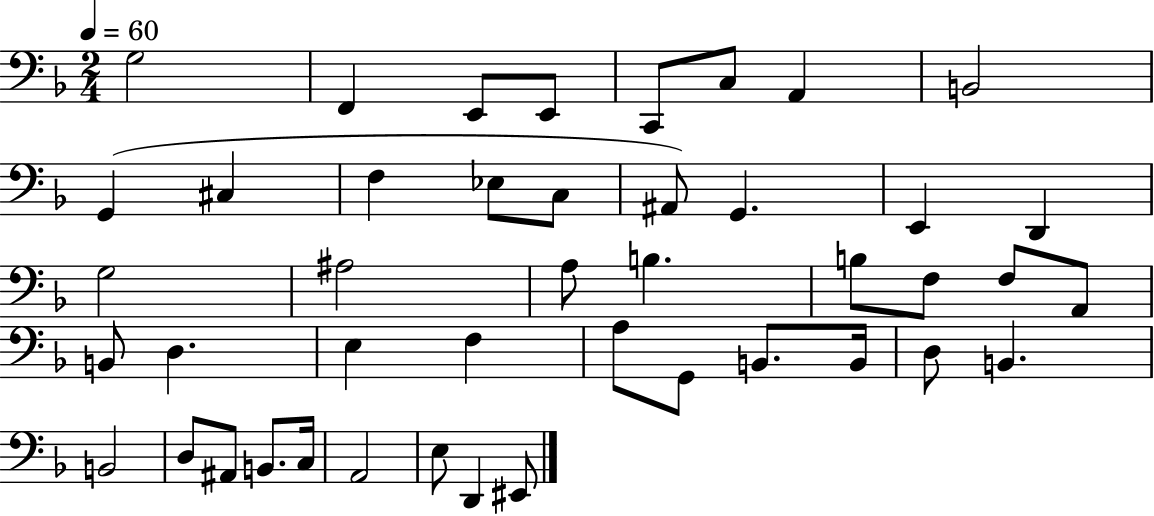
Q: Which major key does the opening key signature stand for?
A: F major